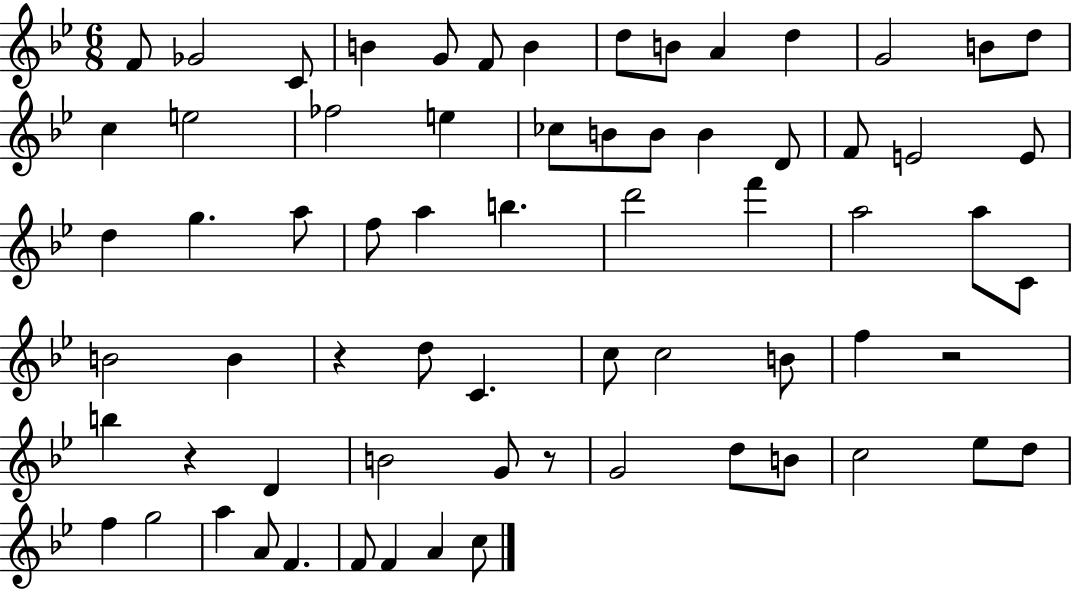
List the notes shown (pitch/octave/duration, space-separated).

F4/e Gb4/h C4/e B4/q G4/e F4/e B4/q D5/e B4/e A4/q D5/q G4/h B4/e D5/e C5/q E5/h Fb5/h E5/q Cb5/e B4/e B4/e B4/q D4/e F4/e E4/h E4/e D5/q G5/q. A5/e F5/e A5/q B5/q. D6/h F6/q A5/h A5/e C4/e B4/h B4/q R/q D5/e C4/q. C5/e C5/h B4/e F5/q R/h B5/q R/q D4/q B4/h G4/e R/e G4/h D5/e B4/e C5/h Eb5/e D5/e F5/q G5/h A5/q A4/e F4/q. F4/e F4/q A4/q C5/e